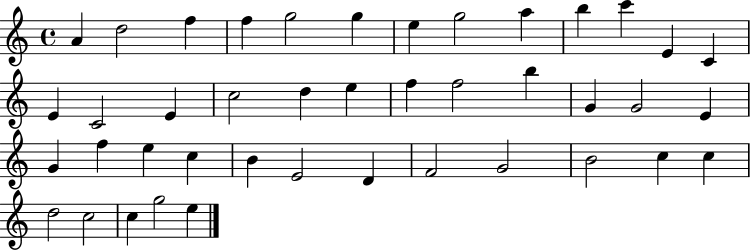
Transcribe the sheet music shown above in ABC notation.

X:1
T:
M:C
L:1/8
K:C
A2 d4 f2 | f2 g4 g2 | e2 g4 a2 | b2 c'2 E2 C2 |
E2 C4 E2 | c4 d2 e2 | f2 f4 b2 | G2 G4 E2 |
G2 f2 e2 c2 | B2 E4 D2 | F4 G4 | B4 c2 c2 |
d4 c4 | c2 g4 e2 |]